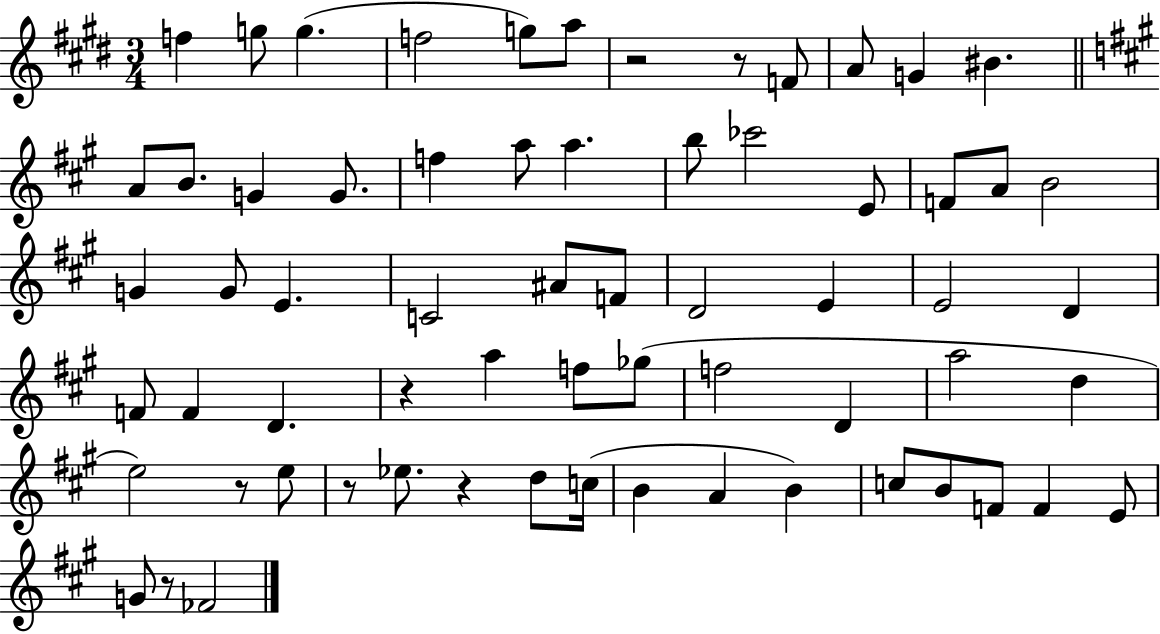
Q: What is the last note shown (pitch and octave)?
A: Fb4